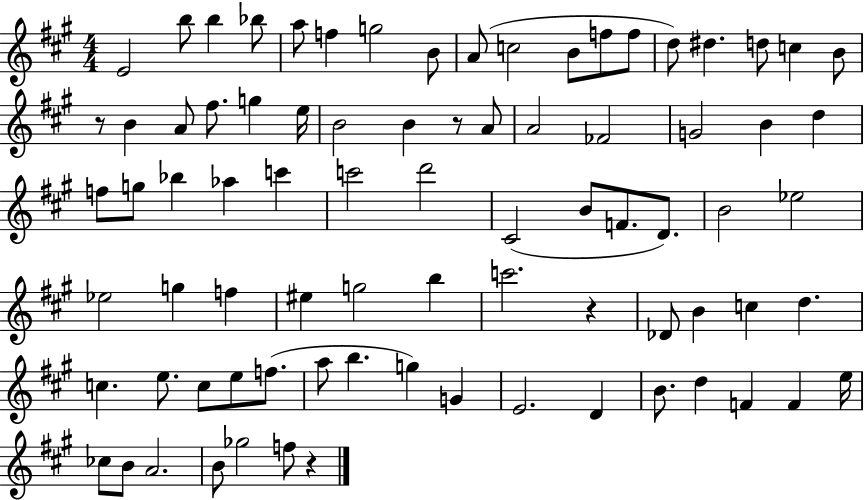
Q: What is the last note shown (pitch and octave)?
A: F5